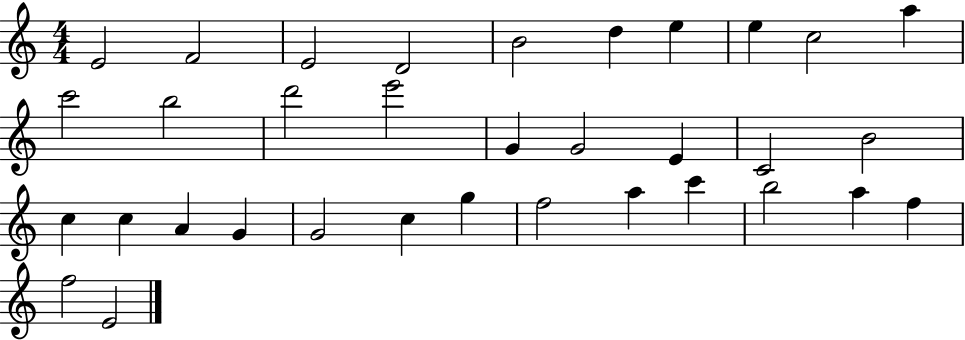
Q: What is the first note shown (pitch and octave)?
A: E4